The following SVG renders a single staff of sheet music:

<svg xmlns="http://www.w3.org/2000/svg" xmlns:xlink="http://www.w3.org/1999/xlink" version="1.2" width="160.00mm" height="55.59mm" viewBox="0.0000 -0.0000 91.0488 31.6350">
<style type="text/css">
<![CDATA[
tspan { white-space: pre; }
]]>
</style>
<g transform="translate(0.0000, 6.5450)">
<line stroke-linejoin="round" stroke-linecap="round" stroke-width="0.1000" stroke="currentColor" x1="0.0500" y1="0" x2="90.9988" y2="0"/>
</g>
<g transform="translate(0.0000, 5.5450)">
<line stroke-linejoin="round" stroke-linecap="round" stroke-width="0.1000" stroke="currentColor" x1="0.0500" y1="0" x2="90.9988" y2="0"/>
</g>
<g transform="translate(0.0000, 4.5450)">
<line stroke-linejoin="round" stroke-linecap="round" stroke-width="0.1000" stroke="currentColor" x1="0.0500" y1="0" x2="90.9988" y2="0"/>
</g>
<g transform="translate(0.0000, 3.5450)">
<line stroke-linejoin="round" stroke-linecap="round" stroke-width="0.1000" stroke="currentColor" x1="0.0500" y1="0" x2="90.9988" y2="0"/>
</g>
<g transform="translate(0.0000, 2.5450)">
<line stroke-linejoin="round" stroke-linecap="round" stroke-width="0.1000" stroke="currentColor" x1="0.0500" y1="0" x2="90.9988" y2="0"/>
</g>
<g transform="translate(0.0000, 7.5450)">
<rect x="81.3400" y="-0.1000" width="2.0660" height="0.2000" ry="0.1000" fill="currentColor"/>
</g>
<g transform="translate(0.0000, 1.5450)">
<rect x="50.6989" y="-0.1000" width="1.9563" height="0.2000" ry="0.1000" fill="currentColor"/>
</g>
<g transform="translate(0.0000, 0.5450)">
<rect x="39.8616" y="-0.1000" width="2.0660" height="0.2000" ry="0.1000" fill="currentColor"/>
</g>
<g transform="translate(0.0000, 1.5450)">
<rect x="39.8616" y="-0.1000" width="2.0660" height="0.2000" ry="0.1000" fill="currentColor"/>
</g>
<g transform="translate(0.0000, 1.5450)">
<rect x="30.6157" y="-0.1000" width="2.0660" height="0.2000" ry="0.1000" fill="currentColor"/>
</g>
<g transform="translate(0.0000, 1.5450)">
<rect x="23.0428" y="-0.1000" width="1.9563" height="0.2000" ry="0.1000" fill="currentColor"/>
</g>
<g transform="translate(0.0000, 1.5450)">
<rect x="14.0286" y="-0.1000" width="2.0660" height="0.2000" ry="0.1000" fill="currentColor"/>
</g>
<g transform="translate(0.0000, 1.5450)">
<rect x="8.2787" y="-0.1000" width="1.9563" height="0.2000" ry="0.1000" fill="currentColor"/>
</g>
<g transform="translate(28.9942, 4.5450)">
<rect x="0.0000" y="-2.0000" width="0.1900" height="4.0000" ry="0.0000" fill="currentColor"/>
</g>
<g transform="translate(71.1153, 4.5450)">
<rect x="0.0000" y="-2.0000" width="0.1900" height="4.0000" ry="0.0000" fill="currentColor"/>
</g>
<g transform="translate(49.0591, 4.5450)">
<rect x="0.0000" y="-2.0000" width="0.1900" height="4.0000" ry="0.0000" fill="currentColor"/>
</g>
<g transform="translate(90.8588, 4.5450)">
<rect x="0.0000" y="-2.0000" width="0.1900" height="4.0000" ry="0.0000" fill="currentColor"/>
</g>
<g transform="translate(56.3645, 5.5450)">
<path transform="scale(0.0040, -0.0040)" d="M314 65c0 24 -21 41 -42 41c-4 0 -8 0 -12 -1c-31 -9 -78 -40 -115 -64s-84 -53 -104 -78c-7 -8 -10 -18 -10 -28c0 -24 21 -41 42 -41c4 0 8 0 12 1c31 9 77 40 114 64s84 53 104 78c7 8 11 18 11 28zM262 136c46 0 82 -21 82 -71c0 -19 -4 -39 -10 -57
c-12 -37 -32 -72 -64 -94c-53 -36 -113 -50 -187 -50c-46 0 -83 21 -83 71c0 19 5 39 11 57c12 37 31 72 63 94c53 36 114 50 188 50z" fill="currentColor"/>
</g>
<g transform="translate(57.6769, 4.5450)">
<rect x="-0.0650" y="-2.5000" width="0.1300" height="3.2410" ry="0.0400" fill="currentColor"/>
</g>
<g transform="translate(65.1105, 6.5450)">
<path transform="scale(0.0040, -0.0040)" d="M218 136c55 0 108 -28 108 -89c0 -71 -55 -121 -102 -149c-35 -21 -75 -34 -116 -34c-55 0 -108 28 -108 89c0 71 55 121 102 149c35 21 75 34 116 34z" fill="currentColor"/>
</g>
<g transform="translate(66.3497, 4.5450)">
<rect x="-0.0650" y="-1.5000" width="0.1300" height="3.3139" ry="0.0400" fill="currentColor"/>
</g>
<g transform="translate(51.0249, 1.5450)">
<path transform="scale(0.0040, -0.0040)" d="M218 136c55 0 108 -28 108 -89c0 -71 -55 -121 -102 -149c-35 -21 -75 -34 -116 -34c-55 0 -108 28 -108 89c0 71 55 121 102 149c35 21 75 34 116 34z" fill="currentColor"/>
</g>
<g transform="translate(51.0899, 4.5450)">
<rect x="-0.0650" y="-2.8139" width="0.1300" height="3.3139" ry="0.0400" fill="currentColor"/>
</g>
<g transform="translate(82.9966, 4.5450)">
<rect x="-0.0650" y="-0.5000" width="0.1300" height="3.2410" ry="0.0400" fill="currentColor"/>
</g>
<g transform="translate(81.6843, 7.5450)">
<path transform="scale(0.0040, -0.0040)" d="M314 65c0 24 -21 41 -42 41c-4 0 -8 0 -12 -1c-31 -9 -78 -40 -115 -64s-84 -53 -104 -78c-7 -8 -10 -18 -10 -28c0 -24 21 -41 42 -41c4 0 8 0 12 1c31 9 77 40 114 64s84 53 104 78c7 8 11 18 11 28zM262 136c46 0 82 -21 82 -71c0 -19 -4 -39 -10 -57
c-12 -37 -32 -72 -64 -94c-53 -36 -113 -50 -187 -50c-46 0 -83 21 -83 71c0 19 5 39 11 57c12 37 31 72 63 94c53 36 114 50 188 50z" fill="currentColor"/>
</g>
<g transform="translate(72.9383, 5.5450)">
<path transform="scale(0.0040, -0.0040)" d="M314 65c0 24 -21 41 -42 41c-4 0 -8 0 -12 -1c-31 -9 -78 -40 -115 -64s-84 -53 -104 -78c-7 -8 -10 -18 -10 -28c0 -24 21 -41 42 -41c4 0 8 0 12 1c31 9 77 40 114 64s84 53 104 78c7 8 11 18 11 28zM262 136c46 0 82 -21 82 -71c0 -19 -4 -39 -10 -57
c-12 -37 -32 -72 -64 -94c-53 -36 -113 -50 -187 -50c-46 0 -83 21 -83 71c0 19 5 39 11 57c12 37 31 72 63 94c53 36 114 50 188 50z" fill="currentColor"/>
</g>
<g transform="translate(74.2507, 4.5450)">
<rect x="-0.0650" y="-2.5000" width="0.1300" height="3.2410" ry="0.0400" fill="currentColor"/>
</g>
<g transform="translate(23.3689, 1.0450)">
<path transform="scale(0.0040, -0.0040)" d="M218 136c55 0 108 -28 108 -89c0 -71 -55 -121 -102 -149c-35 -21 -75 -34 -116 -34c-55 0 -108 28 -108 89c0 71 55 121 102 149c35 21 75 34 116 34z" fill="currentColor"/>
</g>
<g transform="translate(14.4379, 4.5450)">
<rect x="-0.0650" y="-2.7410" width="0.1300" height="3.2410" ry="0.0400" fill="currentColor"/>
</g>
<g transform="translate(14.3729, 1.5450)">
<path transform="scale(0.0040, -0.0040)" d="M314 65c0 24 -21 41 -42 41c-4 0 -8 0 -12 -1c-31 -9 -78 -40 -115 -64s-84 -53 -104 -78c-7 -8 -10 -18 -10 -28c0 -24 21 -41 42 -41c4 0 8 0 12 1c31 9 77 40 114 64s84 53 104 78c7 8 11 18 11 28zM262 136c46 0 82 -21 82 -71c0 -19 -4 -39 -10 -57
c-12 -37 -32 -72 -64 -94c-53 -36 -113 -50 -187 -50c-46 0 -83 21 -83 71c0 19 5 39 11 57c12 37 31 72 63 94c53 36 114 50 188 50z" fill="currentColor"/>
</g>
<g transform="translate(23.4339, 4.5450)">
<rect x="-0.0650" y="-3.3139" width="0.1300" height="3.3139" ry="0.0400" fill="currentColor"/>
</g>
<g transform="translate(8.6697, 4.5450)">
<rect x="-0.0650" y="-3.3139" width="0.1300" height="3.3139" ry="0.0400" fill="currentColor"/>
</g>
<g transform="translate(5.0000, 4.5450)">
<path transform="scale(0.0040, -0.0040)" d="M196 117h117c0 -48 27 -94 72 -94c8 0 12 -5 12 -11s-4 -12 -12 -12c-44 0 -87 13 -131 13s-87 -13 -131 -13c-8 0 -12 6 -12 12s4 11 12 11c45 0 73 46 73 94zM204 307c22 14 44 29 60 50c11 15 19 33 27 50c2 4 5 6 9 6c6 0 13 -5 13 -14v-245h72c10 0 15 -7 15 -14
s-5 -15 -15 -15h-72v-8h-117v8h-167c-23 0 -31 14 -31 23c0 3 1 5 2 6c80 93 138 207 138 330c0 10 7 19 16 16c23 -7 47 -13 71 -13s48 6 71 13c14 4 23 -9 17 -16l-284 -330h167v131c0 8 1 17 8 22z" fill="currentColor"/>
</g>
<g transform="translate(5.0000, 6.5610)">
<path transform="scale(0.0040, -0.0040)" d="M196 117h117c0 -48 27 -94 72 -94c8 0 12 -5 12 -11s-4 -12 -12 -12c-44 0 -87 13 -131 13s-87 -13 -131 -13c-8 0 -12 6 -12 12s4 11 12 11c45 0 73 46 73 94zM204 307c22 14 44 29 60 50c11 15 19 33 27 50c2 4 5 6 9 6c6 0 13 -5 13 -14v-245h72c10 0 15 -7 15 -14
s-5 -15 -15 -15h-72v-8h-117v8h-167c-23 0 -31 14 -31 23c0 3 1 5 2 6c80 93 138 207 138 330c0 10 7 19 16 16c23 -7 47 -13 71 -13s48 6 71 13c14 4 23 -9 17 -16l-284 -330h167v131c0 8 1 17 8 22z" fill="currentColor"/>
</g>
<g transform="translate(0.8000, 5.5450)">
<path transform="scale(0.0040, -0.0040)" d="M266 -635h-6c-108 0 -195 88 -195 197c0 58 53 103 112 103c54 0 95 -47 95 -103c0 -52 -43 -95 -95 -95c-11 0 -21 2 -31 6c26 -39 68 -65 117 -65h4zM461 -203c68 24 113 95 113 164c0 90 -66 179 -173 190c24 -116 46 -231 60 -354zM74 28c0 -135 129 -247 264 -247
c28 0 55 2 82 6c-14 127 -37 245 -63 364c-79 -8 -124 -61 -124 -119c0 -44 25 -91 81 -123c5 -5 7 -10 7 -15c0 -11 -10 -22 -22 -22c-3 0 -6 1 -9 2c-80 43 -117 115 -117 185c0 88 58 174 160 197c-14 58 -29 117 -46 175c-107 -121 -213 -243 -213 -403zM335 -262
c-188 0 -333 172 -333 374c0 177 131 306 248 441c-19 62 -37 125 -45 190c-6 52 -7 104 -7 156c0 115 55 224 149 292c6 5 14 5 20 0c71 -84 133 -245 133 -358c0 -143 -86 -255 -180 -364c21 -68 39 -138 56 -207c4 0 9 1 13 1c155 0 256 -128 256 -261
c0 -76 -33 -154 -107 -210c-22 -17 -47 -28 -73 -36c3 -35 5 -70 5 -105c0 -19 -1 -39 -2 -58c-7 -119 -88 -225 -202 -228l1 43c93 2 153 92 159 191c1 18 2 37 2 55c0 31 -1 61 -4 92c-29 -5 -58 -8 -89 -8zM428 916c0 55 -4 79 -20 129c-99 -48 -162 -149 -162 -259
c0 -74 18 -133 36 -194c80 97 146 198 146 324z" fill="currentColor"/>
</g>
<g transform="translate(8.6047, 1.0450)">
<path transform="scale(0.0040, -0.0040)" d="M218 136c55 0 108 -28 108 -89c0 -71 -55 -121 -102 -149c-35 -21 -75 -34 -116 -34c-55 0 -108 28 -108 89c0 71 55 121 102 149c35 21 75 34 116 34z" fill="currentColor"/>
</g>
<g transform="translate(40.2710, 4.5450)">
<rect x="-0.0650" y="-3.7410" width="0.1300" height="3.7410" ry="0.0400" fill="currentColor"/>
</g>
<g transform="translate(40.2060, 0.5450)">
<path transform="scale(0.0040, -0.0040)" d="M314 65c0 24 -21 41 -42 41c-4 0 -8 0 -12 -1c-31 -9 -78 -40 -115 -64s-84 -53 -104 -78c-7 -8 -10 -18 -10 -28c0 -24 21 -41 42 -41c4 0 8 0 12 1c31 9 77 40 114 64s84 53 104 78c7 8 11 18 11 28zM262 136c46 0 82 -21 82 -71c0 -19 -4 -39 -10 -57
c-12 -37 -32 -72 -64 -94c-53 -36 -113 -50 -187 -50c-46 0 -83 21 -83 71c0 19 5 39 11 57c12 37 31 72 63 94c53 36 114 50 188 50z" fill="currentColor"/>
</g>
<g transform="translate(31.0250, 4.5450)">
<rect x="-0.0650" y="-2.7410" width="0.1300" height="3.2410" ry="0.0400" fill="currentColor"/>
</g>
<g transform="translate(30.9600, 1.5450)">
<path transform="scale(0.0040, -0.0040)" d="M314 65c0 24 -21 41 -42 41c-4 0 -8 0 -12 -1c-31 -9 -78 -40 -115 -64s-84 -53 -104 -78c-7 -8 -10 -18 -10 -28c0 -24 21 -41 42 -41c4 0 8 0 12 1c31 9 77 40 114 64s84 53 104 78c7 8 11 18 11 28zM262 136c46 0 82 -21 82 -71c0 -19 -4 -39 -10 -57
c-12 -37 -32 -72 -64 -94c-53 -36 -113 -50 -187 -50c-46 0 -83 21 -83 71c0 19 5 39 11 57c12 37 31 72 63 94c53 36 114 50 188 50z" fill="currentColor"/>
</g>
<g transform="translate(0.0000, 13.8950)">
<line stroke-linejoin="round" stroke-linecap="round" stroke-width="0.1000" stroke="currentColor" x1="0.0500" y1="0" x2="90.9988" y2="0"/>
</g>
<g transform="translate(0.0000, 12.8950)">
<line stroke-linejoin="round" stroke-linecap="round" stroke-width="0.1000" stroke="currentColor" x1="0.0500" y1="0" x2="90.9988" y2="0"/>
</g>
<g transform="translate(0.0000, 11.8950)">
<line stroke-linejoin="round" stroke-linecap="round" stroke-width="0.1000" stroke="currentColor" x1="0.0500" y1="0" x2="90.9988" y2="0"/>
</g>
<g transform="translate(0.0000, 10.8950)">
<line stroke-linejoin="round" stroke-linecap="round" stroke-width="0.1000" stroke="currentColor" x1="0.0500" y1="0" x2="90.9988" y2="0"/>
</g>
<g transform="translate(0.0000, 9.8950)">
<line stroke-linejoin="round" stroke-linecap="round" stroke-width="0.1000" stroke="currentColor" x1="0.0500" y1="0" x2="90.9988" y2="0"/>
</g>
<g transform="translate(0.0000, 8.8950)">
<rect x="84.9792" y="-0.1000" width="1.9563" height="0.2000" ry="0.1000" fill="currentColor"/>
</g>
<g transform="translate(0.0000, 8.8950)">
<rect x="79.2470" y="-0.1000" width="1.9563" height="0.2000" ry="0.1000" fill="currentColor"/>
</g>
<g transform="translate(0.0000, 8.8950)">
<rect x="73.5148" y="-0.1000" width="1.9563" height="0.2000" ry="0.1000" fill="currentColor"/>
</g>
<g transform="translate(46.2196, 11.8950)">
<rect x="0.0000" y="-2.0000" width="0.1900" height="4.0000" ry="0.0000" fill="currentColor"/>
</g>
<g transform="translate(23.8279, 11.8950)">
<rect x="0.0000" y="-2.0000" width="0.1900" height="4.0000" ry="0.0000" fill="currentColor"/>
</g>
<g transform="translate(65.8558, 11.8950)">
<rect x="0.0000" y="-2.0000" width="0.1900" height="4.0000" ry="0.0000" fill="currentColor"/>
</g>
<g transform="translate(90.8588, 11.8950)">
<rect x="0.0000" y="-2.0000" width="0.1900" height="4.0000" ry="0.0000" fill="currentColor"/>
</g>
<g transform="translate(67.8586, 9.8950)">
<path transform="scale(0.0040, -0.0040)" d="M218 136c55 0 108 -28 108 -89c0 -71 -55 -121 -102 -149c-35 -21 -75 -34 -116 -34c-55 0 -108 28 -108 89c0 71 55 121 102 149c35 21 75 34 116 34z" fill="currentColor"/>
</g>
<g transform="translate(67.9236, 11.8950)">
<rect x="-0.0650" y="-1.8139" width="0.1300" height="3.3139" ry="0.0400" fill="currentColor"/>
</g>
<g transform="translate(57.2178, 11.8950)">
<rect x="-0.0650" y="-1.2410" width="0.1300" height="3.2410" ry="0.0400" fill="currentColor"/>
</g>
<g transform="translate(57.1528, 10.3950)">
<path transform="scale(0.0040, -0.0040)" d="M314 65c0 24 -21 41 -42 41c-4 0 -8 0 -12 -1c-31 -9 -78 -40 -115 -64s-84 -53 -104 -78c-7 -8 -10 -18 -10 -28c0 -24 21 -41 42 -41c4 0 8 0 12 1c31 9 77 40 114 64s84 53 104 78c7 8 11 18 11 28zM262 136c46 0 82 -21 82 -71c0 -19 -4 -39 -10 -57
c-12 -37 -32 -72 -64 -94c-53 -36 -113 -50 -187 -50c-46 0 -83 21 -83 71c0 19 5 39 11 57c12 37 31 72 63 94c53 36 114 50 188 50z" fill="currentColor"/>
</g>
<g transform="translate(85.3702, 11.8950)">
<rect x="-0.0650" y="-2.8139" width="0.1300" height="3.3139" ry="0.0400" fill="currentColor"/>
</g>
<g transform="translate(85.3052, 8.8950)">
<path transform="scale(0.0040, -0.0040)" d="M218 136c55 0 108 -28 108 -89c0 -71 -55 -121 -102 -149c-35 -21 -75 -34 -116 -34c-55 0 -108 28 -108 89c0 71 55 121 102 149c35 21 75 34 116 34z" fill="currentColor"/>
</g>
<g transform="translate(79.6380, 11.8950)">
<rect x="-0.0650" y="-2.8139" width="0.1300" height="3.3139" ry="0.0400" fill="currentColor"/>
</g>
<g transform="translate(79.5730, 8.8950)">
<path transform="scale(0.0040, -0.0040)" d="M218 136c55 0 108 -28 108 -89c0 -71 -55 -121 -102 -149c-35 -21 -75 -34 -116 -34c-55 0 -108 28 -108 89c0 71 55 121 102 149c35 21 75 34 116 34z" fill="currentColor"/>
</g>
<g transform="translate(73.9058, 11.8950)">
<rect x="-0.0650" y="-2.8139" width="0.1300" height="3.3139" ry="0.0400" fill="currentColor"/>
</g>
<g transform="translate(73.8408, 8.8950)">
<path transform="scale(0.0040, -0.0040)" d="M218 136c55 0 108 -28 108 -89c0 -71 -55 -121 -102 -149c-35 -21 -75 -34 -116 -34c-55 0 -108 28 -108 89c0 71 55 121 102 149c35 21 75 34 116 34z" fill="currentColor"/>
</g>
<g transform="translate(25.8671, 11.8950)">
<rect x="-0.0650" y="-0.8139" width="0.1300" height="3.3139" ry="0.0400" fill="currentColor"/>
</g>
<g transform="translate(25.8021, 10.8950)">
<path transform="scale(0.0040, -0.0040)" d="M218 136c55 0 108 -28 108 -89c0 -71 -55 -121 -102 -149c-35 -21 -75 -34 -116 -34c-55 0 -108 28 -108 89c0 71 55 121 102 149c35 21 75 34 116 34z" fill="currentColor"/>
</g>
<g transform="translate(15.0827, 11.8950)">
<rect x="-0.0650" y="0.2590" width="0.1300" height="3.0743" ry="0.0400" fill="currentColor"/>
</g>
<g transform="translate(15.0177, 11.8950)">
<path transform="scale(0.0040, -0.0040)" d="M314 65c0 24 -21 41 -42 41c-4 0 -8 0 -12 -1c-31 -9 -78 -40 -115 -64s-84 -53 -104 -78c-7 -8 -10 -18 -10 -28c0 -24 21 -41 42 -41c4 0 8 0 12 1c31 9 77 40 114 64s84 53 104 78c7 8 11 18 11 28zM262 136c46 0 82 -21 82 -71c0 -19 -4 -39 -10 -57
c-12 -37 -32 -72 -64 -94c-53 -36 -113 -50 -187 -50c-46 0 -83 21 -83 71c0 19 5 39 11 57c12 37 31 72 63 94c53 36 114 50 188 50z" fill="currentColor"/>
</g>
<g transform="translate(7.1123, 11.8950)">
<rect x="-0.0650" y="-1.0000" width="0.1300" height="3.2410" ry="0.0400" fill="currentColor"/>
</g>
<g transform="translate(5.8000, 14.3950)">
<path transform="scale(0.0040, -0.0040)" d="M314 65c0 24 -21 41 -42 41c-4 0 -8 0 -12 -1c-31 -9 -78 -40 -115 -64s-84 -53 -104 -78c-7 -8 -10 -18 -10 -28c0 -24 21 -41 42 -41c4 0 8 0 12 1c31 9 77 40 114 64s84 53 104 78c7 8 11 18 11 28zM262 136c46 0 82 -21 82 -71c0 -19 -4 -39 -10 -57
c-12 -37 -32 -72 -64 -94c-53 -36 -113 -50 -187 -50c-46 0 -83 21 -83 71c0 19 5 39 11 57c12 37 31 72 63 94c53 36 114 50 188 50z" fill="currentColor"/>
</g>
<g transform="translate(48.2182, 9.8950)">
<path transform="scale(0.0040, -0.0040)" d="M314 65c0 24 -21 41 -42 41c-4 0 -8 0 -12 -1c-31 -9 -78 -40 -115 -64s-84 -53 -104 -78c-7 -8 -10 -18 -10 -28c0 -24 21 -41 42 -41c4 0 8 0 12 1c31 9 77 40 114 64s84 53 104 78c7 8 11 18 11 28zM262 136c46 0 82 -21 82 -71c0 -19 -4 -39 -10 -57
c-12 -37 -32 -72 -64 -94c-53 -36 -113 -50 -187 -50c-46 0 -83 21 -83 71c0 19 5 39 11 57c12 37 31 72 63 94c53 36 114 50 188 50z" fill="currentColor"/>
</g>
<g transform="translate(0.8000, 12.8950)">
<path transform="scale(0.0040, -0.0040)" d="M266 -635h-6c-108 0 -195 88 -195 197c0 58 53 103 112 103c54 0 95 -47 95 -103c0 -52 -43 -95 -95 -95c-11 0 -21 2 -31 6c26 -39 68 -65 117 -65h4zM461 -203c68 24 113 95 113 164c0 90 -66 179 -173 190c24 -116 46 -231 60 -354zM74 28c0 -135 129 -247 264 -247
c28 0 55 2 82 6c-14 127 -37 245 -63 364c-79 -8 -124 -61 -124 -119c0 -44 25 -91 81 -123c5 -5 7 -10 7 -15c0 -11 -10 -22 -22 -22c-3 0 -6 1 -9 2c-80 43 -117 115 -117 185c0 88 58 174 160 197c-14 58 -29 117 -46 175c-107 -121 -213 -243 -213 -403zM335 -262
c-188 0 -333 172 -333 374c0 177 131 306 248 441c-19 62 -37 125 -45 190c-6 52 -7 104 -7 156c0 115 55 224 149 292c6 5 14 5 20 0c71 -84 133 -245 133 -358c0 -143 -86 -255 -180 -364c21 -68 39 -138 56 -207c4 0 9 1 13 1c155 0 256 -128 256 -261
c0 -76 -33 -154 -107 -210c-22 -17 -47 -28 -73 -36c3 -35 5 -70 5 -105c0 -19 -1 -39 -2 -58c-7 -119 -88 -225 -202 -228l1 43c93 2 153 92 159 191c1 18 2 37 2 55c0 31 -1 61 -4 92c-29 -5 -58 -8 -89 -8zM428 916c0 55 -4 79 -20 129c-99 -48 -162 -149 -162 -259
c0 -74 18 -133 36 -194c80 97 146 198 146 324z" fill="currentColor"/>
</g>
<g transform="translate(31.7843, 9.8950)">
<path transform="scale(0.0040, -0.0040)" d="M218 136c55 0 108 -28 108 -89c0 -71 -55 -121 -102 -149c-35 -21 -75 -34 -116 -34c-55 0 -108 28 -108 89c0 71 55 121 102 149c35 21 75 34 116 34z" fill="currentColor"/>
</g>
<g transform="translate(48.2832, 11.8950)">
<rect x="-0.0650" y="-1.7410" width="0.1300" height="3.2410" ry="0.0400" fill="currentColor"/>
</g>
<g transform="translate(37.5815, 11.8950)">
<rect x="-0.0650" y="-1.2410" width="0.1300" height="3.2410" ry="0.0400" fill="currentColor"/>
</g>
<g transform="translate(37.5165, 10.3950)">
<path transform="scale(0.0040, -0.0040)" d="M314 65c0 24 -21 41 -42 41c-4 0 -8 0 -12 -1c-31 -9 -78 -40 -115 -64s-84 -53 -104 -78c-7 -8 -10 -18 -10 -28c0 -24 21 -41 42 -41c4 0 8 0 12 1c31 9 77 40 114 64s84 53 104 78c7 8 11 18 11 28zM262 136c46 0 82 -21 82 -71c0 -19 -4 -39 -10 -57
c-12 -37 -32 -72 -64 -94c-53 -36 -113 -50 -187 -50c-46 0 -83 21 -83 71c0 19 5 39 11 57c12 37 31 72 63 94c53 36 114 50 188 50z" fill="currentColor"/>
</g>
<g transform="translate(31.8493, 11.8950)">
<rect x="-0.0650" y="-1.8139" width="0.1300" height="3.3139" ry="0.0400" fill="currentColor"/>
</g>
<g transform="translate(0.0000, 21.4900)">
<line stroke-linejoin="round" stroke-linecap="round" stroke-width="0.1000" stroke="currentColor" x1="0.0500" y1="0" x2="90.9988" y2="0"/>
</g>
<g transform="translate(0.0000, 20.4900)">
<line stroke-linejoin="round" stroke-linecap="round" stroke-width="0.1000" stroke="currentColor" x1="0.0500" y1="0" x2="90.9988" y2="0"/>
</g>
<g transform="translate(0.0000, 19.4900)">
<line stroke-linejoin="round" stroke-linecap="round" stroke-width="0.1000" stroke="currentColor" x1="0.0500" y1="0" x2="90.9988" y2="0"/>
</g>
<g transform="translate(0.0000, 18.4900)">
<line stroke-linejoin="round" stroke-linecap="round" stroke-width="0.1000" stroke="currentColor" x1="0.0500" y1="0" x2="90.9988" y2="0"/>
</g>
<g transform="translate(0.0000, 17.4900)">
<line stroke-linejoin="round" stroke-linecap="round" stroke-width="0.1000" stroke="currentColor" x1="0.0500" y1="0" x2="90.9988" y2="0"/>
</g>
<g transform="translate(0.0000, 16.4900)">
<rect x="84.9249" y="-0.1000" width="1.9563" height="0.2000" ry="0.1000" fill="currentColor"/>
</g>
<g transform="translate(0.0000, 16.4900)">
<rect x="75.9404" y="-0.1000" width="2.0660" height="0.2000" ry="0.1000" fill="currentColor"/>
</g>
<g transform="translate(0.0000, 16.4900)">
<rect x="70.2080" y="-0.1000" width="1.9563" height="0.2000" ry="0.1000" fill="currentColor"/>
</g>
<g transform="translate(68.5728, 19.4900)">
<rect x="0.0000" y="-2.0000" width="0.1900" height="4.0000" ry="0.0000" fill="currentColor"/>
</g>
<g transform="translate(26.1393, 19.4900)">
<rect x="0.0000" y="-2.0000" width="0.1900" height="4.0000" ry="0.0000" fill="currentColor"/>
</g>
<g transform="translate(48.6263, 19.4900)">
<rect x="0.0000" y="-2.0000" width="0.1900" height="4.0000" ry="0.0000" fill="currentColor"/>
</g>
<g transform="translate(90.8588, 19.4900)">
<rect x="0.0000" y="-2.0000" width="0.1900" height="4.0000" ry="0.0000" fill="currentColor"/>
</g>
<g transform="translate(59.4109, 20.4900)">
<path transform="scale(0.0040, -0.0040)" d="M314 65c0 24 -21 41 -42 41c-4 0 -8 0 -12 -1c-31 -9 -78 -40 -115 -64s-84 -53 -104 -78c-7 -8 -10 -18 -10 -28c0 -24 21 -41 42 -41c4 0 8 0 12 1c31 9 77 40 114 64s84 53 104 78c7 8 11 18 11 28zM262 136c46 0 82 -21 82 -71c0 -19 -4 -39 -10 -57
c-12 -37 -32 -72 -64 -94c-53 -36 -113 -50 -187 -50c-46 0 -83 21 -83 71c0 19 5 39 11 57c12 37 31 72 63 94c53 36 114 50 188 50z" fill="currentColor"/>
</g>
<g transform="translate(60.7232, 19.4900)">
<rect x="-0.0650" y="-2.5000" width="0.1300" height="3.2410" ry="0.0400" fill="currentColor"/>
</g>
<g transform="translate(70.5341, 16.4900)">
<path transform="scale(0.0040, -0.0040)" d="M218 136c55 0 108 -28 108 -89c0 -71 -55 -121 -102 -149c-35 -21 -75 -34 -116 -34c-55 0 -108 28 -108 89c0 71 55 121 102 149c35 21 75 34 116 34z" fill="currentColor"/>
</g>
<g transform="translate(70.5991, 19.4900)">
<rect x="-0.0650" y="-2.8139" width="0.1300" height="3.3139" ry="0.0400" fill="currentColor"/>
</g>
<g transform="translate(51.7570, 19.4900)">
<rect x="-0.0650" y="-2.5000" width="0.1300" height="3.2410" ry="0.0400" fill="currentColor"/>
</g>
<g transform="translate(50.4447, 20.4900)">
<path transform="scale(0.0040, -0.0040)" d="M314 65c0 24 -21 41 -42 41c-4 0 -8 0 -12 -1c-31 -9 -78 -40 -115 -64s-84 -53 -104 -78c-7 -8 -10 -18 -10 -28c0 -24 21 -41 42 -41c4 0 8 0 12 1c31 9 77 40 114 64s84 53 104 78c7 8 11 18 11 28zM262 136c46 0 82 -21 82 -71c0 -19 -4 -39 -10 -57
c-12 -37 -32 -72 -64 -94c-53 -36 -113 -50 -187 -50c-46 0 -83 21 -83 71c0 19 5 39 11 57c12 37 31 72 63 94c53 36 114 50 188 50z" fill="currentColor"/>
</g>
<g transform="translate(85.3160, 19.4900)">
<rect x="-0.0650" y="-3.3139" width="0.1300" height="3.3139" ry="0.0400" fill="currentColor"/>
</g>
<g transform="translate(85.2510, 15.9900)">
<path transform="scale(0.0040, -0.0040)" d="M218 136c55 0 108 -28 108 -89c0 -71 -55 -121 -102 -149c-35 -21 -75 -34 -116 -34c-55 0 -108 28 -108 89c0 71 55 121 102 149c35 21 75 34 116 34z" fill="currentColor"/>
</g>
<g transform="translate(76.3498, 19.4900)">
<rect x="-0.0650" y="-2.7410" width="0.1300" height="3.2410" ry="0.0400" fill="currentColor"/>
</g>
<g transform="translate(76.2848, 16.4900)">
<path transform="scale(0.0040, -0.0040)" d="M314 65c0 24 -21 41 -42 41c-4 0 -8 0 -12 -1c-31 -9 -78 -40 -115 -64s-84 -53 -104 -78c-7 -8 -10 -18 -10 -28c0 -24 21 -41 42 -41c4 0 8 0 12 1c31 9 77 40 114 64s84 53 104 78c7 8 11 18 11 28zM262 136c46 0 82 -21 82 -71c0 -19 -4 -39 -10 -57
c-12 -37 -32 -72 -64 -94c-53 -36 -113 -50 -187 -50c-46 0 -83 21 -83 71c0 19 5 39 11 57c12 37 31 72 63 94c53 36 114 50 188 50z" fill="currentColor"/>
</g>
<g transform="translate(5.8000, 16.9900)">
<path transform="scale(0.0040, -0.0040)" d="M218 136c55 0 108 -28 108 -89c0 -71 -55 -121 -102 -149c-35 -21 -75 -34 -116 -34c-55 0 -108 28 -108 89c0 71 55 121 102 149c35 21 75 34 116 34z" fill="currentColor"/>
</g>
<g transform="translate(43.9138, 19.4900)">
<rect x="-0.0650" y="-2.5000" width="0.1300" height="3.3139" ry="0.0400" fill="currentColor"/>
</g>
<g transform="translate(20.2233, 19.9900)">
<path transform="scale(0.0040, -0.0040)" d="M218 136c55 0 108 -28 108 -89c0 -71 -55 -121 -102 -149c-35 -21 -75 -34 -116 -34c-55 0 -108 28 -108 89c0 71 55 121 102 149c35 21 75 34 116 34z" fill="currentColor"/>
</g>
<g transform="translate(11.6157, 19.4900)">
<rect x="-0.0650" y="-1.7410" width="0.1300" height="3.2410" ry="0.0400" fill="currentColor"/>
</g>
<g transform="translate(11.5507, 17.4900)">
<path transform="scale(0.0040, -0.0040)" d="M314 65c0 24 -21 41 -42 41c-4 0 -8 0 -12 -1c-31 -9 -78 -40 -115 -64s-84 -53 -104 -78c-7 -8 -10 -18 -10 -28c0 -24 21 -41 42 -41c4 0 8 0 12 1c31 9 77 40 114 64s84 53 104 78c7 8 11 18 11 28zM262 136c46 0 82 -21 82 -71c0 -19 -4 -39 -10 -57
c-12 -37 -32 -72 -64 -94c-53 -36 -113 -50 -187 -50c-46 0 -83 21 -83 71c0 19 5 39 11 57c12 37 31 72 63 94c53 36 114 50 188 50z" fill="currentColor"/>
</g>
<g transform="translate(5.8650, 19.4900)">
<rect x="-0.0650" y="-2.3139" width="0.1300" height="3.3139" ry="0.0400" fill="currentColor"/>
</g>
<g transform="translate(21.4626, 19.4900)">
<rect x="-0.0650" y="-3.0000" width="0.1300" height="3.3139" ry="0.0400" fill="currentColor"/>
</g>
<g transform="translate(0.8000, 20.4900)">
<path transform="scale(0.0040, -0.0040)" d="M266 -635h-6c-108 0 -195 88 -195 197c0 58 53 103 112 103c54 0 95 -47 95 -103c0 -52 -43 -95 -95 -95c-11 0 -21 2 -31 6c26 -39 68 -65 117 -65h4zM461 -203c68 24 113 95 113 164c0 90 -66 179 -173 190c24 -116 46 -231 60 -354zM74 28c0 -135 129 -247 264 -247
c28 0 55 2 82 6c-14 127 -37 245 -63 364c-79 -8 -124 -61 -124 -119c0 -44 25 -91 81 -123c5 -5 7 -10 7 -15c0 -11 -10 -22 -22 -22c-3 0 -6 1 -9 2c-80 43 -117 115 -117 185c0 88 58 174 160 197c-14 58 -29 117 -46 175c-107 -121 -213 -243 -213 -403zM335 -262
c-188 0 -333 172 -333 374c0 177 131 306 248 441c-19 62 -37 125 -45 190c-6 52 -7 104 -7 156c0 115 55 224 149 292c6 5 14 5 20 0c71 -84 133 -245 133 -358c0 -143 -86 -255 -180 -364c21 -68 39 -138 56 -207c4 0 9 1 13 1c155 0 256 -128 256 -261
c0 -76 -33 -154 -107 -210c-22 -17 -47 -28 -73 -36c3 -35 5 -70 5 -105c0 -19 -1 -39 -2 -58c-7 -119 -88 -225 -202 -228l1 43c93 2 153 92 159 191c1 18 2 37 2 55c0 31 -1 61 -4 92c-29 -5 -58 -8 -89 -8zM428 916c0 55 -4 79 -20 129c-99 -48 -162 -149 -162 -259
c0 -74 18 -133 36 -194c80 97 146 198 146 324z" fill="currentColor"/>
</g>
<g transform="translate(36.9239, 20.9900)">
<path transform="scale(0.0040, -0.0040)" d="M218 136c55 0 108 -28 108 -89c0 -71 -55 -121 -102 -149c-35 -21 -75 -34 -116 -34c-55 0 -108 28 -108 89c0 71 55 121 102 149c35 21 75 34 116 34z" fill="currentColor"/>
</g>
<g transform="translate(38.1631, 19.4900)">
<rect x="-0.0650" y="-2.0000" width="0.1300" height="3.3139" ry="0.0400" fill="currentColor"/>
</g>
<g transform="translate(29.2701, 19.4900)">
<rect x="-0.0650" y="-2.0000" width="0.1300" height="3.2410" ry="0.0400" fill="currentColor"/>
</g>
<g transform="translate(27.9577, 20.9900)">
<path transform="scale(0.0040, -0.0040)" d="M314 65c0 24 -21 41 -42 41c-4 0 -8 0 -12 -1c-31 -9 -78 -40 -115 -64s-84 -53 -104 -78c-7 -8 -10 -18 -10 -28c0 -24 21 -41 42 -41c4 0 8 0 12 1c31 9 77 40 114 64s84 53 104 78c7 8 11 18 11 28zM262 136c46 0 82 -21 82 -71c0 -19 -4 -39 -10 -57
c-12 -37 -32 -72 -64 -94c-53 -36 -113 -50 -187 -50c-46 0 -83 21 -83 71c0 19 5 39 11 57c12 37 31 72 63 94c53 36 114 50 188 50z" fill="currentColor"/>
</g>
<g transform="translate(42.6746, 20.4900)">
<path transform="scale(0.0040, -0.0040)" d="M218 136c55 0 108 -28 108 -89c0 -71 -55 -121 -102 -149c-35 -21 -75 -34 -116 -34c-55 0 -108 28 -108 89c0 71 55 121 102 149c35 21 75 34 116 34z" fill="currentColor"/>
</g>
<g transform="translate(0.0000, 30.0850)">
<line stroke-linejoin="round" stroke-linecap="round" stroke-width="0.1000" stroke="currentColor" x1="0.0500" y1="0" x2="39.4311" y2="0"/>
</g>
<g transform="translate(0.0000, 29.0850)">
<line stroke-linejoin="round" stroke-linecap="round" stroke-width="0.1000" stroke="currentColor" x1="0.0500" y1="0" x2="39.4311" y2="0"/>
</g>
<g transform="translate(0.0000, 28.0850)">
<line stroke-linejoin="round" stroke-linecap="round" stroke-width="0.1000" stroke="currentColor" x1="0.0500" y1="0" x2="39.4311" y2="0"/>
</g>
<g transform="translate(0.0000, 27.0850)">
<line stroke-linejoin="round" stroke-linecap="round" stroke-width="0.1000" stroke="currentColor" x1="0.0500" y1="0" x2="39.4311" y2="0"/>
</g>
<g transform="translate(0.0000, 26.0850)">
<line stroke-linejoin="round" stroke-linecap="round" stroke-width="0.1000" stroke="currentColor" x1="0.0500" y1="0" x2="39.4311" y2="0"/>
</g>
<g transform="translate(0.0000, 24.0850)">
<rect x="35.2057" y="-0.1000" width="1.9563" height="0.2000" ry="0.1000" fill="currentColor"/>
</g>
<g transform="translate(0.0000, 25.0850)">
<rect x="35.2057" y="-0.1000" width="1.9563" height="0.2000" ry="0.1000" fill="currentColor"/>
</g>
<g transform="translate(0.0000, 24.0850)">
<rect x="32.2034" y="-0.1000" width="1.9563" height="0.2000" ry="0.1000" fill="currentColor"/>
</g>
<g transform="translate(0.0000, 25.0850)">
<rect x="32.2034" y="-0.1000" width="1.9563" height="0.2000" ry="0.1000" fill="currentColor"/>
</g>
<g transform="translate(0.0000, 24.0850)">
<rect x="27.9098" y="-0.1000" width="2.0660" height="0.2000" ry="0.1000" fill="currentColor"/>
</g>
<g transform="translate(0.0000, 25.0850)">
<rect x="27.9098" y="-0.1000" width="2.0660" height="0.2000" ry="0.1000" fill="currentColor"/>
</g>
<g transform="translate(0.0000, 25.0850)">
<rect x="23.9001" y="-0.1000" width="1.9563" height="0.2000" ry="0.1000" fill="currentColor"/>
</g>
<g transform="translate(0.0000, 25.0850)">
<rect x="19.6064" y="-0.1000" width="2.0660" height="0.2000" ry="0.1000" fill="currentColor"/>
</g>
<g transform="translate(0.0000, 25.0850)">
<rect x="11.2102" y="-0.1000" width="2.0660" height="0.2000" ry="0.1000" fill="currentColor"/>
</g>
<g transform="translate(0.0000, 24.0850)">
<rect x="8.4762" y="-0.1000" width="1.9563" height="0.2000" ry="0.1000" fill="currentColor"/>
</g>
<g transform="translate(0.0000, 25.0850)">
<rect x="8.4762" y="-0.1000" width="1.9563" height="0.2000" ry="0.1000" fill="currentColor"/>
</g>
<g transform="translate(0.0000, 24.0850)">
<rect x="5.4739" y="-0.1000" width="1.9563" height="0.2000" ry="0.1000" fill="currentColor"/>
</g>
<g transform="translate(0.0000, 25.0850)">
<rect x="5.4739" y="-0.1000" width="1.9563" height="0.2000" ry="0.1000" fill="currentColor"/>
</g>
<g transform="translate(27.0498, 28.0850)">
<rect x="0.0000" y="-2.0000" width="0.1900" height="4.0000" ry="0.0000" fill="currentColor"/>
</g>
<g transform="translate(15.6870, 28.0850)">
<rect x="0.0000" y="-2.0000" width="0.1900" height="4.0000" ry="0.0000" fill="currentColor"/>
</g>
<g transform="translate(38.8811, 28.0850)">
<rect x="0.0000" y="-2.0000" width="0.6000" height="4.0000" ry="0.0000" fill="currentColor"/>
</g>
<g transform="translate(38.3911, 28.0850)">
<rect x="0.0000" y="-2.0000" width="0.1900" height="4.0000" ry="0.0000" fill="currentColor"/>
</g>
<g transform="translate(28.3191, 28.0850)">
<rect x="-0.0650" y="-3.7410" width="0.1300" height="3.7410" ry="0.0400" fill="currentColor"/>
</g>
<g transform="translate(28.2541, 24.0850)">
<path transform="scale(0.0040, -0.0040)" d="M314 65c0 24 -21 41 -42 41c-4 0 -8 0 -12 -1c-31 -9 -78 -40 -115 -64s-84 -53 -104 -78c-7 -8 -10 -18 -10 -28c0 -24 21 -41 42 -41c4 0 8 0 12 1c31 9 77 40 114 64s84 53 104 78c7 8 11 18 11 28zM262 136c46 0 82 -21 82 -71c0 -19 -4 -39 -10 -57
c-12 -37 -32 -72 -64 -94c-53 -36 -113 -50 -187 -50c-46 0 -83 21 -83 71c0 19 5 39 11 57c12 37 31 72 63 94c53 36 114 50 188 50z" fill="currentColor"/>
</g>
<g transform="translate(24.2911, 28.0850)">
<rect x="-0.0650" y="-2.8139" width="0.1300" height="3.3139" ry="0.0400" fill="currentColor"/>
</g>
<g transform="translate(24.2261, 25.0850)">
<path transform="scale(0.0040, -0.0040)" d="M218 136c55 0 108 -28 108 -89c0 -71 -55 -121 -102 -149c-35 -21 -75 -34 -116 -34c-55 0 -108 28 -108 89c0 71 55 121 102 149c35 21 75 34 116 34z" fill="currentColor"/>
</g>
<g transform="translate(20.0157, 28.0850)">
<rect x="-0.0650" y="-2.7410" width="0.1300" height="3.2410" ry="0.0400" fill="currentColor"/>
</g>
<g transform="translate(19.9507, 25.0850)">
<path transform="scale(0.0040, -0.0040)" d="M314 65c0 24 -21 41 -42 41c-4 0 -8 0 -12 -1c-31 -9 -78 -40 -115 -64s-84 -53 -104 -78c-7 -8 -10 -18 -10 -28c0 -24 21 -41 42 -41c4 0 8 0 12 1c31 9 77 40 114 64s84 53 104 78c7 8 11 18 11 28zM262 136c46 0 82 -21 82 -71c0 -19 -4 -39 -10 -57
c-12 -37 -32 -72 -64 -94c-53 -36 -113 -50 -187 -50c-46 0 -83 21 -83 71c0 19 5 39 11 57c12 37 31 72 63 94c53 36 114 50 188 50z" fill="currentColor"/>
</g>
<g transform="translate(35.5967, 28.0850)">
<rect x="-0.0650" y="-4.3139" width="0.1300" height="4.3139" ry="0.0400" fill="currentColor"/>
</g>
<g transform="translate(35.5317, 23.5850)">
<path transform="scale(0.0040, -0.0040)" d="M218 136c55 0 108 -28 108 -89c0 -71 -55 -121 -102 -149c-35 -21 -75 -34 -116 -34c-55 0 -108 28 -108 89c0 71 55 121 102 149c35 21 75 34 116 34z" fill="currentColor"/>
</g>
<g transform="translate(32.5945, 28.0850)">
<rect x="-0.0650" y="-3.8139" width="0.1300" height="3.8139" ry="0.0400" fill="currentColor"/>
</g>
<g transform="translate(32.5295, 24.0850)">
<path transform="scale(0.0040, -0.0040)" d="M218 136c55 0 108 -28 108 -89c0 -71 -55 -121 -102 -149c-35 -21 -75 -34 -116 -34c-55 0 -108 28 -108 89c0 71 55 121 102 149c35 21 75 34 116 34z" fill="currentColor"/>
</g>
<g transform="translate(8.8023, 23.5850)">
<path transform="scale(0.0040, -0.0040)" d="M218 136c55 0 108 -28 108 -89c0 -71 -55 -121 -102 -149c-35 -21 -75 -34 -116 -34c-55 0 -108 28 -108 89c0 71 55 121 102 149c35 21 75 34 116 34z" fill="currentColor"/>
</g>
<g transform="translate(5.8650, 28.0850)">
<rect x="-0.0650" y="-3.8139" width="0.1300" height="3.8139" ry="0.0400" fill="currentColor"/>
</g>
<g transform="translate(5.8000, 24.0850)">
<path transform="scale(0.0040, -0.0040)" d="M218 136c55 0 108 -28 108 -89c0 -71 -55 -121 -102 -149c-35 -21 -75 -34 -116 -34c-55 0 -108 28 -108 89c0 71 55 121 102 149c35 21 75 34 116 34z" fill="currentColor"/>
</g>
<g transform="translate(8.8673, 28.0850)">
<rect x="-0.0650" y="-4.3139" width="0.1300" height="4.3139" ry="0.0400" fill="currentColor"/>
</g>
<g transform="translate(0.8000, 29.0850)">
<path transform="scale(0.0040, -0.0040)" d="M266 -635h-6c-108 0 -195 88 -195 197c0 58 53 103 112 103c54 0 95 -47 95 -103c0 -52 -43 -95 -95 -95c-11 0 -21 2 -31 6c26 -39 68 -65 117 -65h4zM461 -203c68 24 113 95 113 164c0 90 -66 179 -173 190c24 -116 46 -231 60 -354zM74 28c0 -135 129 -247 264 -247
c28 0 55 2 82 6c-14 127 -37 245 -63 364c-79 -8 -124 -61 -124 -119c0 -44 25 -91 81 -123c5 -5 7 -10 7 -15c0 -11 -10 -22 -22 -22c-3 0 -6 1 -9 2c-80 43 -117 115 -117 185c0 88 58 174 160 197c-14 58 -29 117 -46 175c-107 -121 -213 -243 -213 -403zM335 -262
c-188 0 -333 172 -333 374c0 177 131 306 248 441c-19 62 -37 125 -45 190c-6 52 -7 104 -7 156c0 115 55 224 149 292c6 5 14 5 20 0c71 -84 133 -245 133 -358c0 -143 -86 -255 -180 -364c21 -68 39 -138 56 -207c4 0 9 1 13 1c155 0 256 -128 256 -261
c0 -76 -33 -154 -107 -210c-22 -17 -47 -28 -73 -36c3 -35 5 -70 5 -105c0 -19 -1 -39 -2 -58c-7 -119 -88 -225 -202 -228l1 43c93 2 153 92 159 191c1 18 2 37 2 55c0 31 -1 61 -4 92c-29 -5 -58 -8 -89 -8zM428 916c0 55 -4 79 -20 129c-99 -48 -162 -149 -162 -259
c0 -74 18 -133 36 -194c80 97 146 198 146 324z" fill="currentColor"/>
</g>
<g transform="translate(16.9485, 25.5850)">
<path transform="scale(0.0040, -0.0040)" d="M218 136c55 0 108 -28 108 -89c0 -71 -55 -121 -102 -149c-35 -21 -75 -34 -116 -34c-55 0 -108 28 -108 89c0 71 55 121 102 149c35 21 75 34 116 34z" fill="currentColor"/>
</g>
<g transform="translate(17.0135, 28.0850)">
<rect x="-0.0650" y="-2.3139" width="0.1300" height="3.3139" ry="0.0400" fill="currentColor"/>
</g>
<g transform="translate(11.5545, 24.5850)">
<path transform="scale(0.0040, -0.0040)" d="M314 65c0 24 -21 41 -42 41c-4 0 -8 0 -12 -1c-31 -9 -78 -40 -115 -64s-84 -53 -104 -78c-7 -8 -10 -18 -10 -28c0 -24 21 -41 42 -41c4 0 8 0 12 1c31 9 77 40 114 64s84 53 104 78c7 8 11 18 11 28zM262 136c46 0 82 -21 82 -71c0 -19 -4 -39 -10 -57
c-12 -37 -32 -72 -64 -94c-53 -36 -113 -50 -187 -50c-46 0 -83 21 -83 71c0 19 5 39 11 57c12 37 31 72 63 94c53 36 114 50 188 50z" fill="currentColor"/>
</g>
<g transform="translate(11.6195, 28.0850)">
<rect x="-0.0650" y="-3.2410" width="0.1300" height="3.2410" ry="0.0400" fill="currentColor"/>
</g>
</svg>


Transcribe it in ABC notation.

X:1
T:
M:4/4
L:1/8
K:C
b2 a4 b2 | a4 c'4 | a2 G4 E2 | G4 C4 |
D4 B4 | d2 f2 e4 | f4 e4 | f2 a2 a2 a2 |
g2 f4 A2 | F4 F2 G2 | G4 G4 | a2 a4 b2 |
c'2 d'2 b4 | g2 a4 a2 | c'4 c'2 d'2 |]